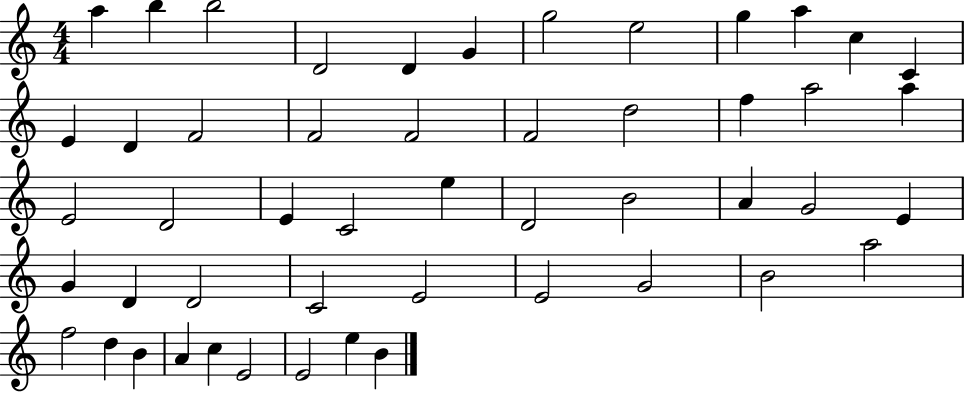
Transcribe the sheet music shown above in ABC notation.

X:1
T:
M:4/4
L:1/8
K:C
a2 b2 b4 | D4 D2 G2 | g4 e4 | g2 a2 c2 C2 |
E2 D2 F4 | F4 F4 | F4 d4 | f2 a4 a2 |
E4 D4 | E2 C4 e2 | D4 B4 | A2 G4 E2 |
G2 D2 D4 | C4 E4 | E4 G4 | B4 a4 |
f4 d2 B2 | A2 c2 E4 | E4 e2 B2 |]